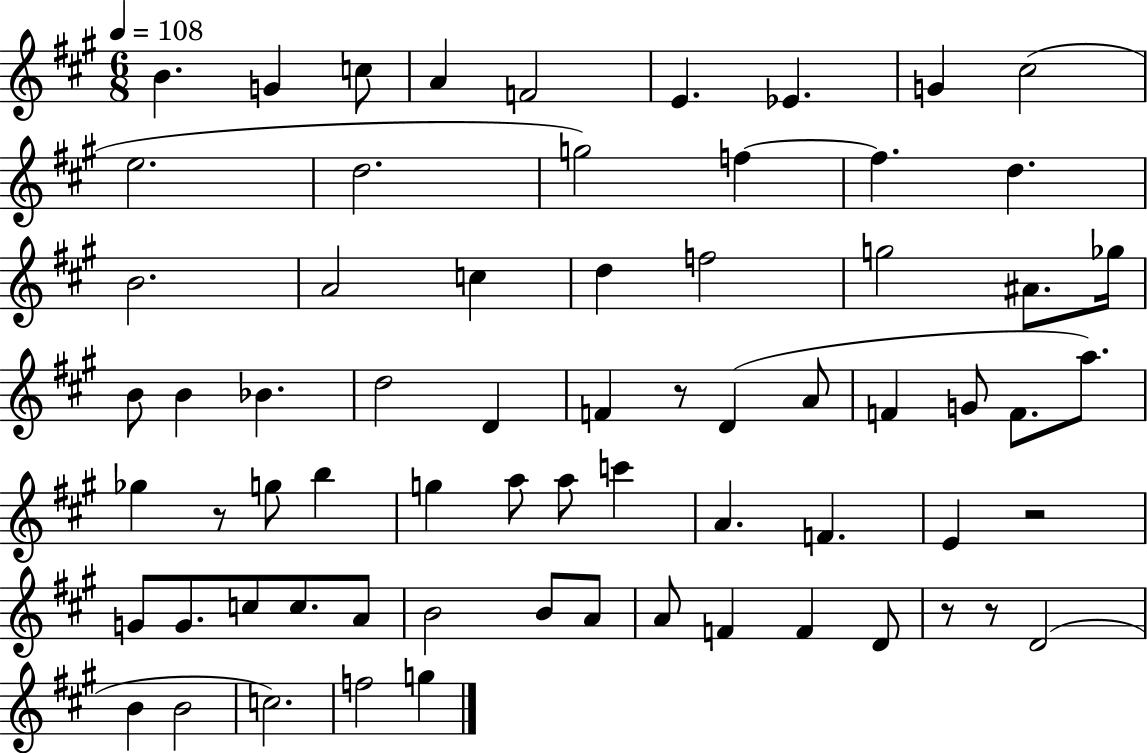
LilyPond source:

{
  \clef treble
  \numericTimeSignature
  \time 6/8
  \key a \major
  \tempo 4 = 108
  b'4. g'4 c''8 | a'4 f'2 | e'4. ees'4. | g'4 cis''2( | \break e''2. | d''2. | g''2) f''4~ | f''4. d''4. | \break b'2. | a'2 c''4 | d''4 f''2 | g''2 ais'8. ges''16 | \break b'8 b'4 bes'4. | d''2 d'4 | f'4 r8 d'4( a'8 | f'4 g'8 f'8. a''8.) | \break ges''4 r8 g''8 b''4 | g''4 a''8 a''8 c'''4 | a'4. f'4. | e'4 r2 | \break g'8 g'8. c''8 c''8. a'8 | b'2 b'8 a'8 | a'8 f'4 f'4 d'8 | r8 r8 d'2( | \break b'4 b'2 | c''2.) | f''2 g''4 | \bar "|."
}